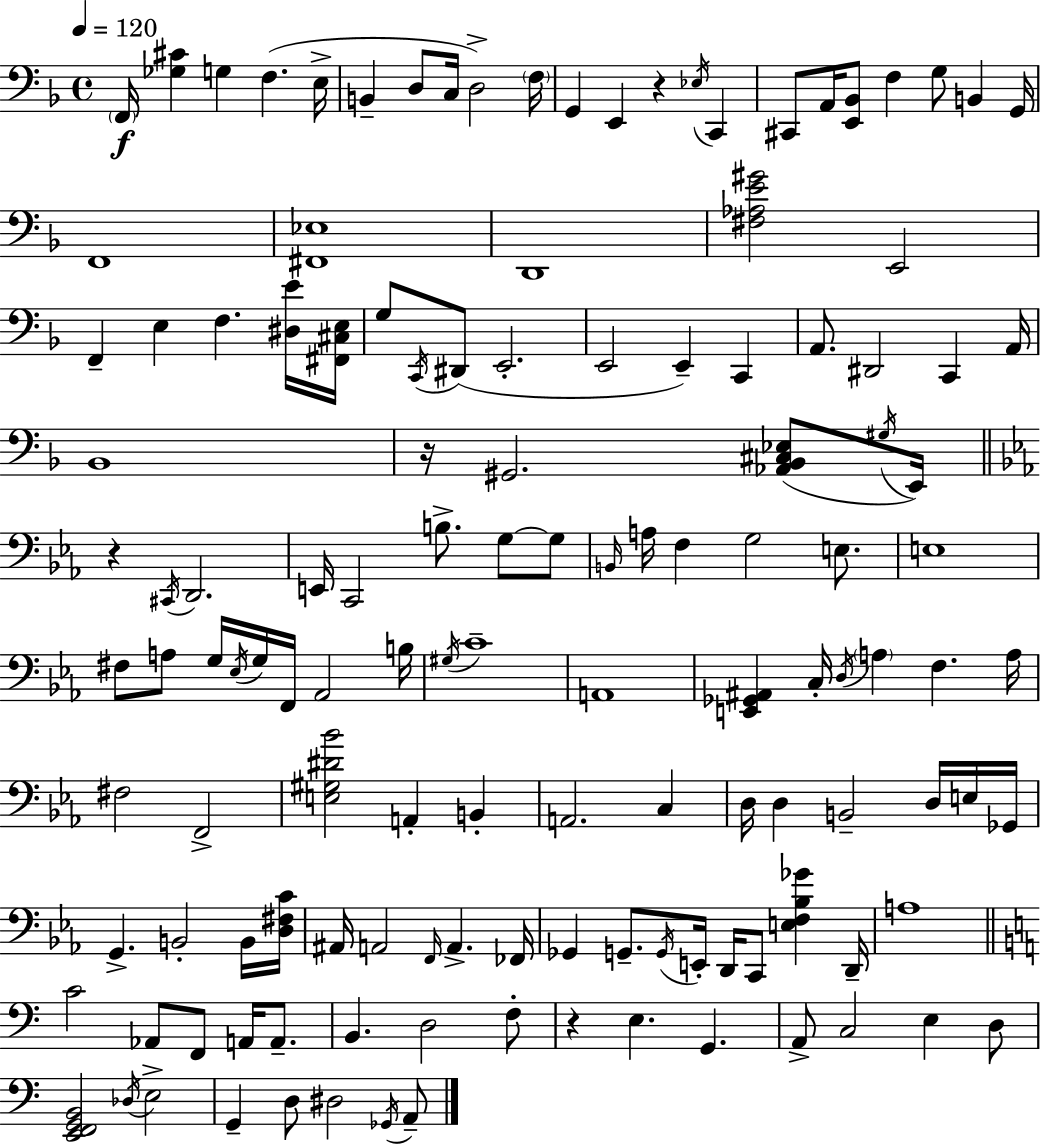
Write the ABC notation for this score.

X:1
T:
M:C
L:1/8
Q:1/4=120
K:Dm clef=bass
!f!F,,/2 [_G,^C]2 =G,2 (F,3 !accent!E,/2 | !tenuto!=B,,2 D, C,/2 !accent!D,4) F,/2 | G,,2 E,,2 z2 {/_E,/2} C,,2 | ^C,, A,,/2 [E,,B,,] F,2 G, =B,,2 G,,/2 |
F,,8 | [^F,,_E,]8 | D,,8 | [^F,_A,E^G]4 E,,4 |
!tenuto!F,,2 E,2 F,3 [^D,E]/2 [^F,,^C,E,]/2 | G, {/C,,/2} (^D,, .E,,6 | E,,4 !tenuto!E,,2) C,,2 | A,,3/2 ^D,,4 C,,2 A,,/2 |
B,,8 | z/2 ^G,,6 ([_A,,B,,^C,_E,] {/^G,/2} =E,,/2) ||
K:Eb clef=bass
z2 {/^C,,/2} D,,6 | =E,,/2 C,,4 !accent!=B,3/2 G,- G, | {=B,,/2} =A,/2 F,2 G,4 =E,3/2 | =E,8 |
^F, =A, G,/2 {/E,/2} G,/2 =F,,/2 _A,,4 =B,/2 | {/^G,/2} !tenuto!C8 | =A,,8 | [=E,,_G,,^A,,]2 .C,/2 {/D,/2} =A,2 F,3 =A,/2 |
^F,4 !accent!=F,,4 | [=E,^G,^DB]4 .=A,,2 .=B,,2 | =A,,6 C,2 | D,/2 D,2 !tenuto!=B,,4 D,/2 =E,/2 _G,,/2 |
!accent!G,,3 .=B,,4 =B,,/2 [D,^F,C]/2 | ^A,,/2 =A,,4 {F,,/2} !accent!=A,,3 _F,,/2 | _G,,2 !tenuto!=G,,3/2 {/=G,,/2} .=E,,/2 D,,/2 C,, [=E,F,B,_G]2 !tenuto!D,,/2 | =A,8 ||
K:C clef=bass
C4 _A,, F,, =A,,/2 !tenuto!=A,,3/2 | B,,3 D,4 .F, | z2 E,3 G,,3 | !accent!A,, C,4 E,2 D, |
[E,,F,,G,,B,,]4 {/_D,/2} !accent!E,4 | !tenuto!G,,2 D, ^D,4 {/_G,,/2} !tenuto!A,, |]